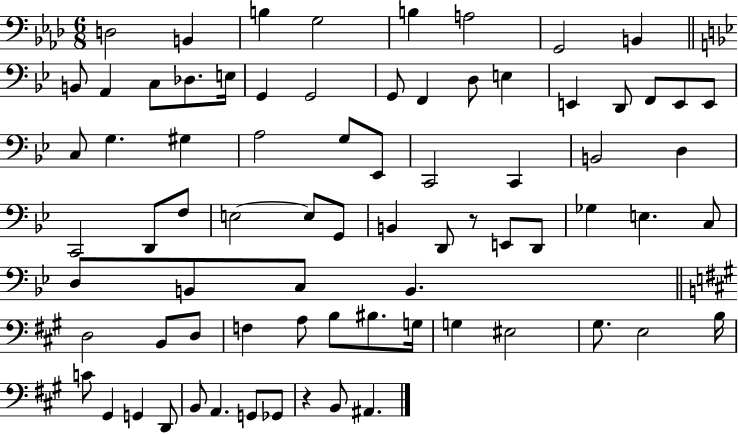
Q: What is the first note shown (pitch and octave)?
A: D3